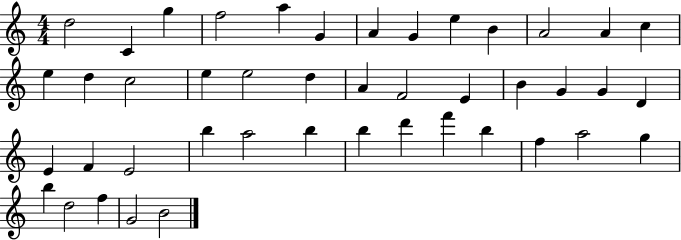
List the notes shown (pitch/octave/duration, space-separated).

D5/h C4/q G5/q F5/h A5/q G4/q A4/q G4/q E5/q B4/q A4/h A4/q C5/q E5/q D5/q C5/h E5/q E5/h D5/q A4/q F4/h E4/q B4/q G4/q G4/q D4/q E4/q F4/q E4/h B5/q A5/h B5/q B5/q D6/q F6/q B5/q F5/q A5/h G5/q B5/q D5/h F5/q G4/h B4/h